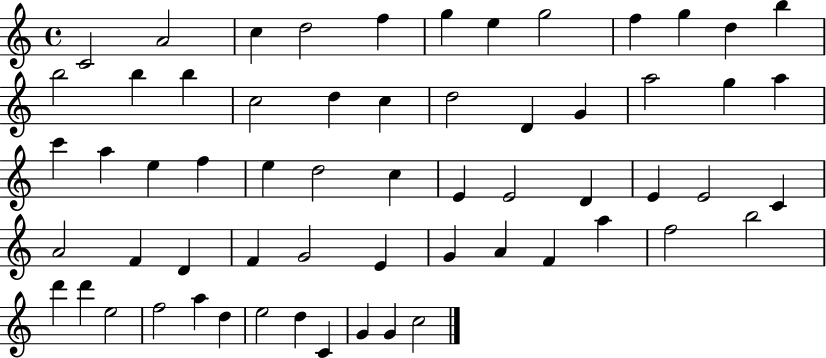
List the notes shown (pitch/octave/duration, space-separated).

C4/h A4/h C5/q D5/h F5/q G5/q E5/q G5/h F5/q G5/q D5/q B5/q B5/h B5/q B5/q C5/h D5/q C5/q D5/h D4/q G4/q A5/h G5/q A5/q C6/q A5/q E5/q F5/q E5/q D5/h C5/q E4/q E4/h D4/q E4/q E4/h C4/q A4/h F4/q D4/q F4/q G4/h E4/q G4/q A4/q F4/q A5/q F5/h B5/h D6/q D6/q E5/h F5/h A5/q D5/q E5/h D5/q C4/q G4/q G4/q C5/h